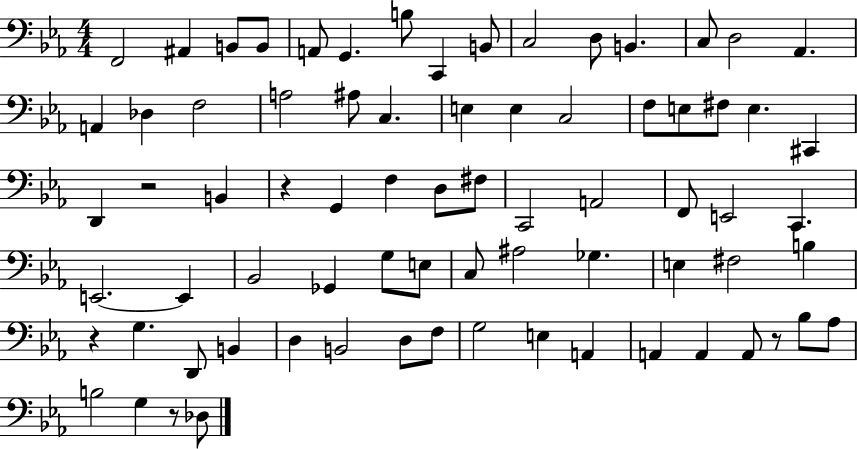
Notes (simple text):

F2/h A#2/q B2/e B2/e A2/e G2/q. B3/e C2/q B2/e C3/h D3/e B2/q. C3/e D3/h Ab2/q. A2/q Db3/q F3/h A3/h A#3/e C3/q. E3/q E3/q C3/h F3/e E3/e F#3/e E3/q. C#2/q D2/q R/h B2/q R/q G2/q F3/q D3/e F#3/e C2/h A2/h F2/e E2/h C2/q. E2/h. E2/q Bb2/h Gb2/q G3/e E3/e C3/e A#3/h Gb3/q. E3/q F#3/h B3/q R/q G3/q. D2/e B2/q D3/q B2/h D3/e F3/e G3/h E3/q A2/q A2/q A2/q A2/e R/e Bb3/e Ab3/e B3/h G3/q R/e Db3/e